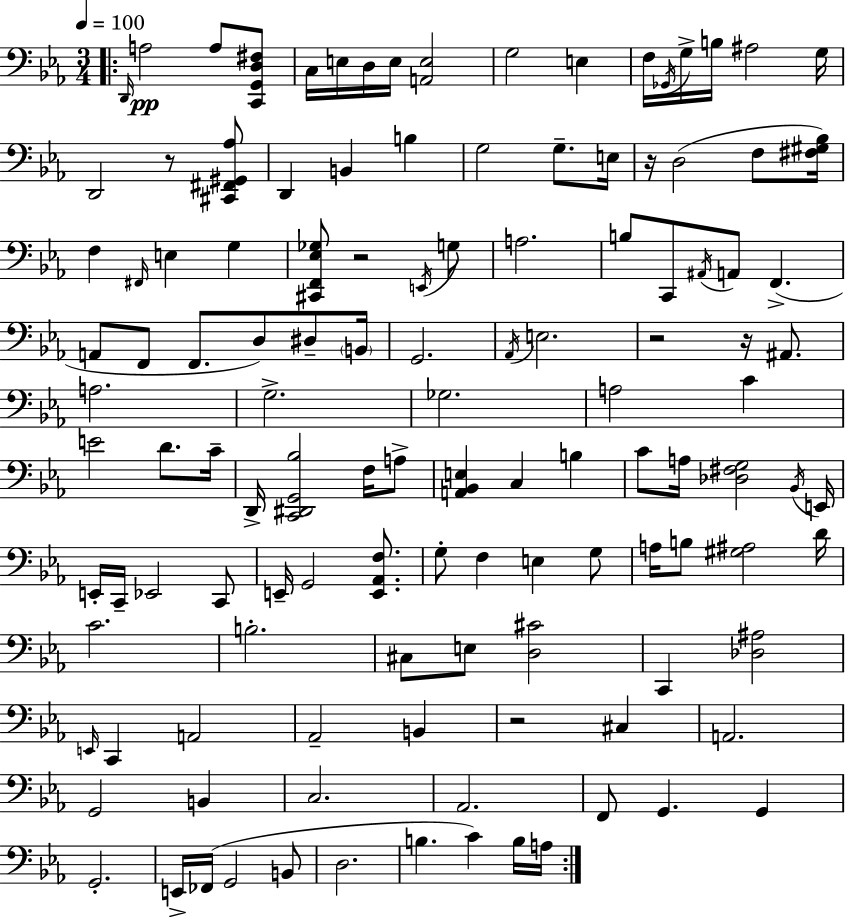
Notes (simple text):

{D2/s} A3/h A3/e [C2,G2,D3,F#3]/e C3/s E3/s D3/s E3/s [A2,E3]/h G3/h E3/q F3/s {Gb2/s} G3/s B3/s A#3/h G3/s D2/h R/e [C#2,F#2,G#2,Ab3]/e D2/q B2/q B3/q G3/h G3/e. E3/s R/s D3/h F3/e [F#3,G#3,Bb3]/s F3/q {F#2/s} E3/q G3/q [C#2,F2,Eb3,Gb3]/e R/h {E2/s} G3/e A3/h. B3/e C2/e {A#2/s} A2/e F2/q. A2/e F2/e F2/e. D3/e D#3/e B2/s G2/h. {Ab2/s} E3/h. R/h R/s A#2/e. A3/h. G3/h. Gb3/h. A3/h C4/q E4/h D4/e. C4/s D2/s [C2,D#2,G2,Bb3]/h F3/s A3/e [A2,Bb2,E3]/q C3/q B3/q C4/e A3/s [Db3,F#3,G3]/h {Bb2/s} E2/s E2/s C2/s Eb2/h C2/e E2/s G2/h [E2,Ab2,F3]/e. G3/e F3/q E3/q G3/e A3/s B3/e [G#3,A#3]/h D4/s C4/h. B3/h. C#3/e E3/e [D3,C#4]/h C2/q [Db3,A#3]/h {E2/s} C2/q A2/h Ab2/h B2/q R/h C#3/q A2/h. G2/h B2/q C3/h. Ab2/h. F2/e G2/q. G2/q G2/h. E2/s Fb2/s G2/h B2/e D3/h. B3/q. C4/q B3/s A3/s